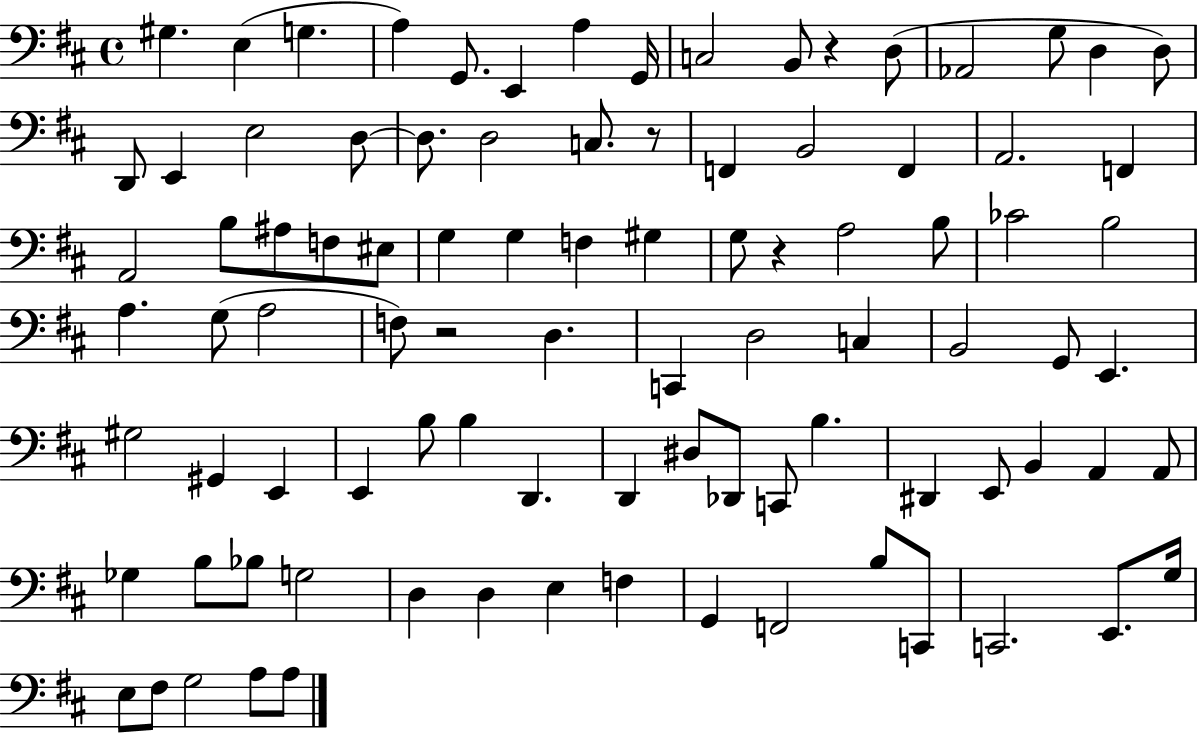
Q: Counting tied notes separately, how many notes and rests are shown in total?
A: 93